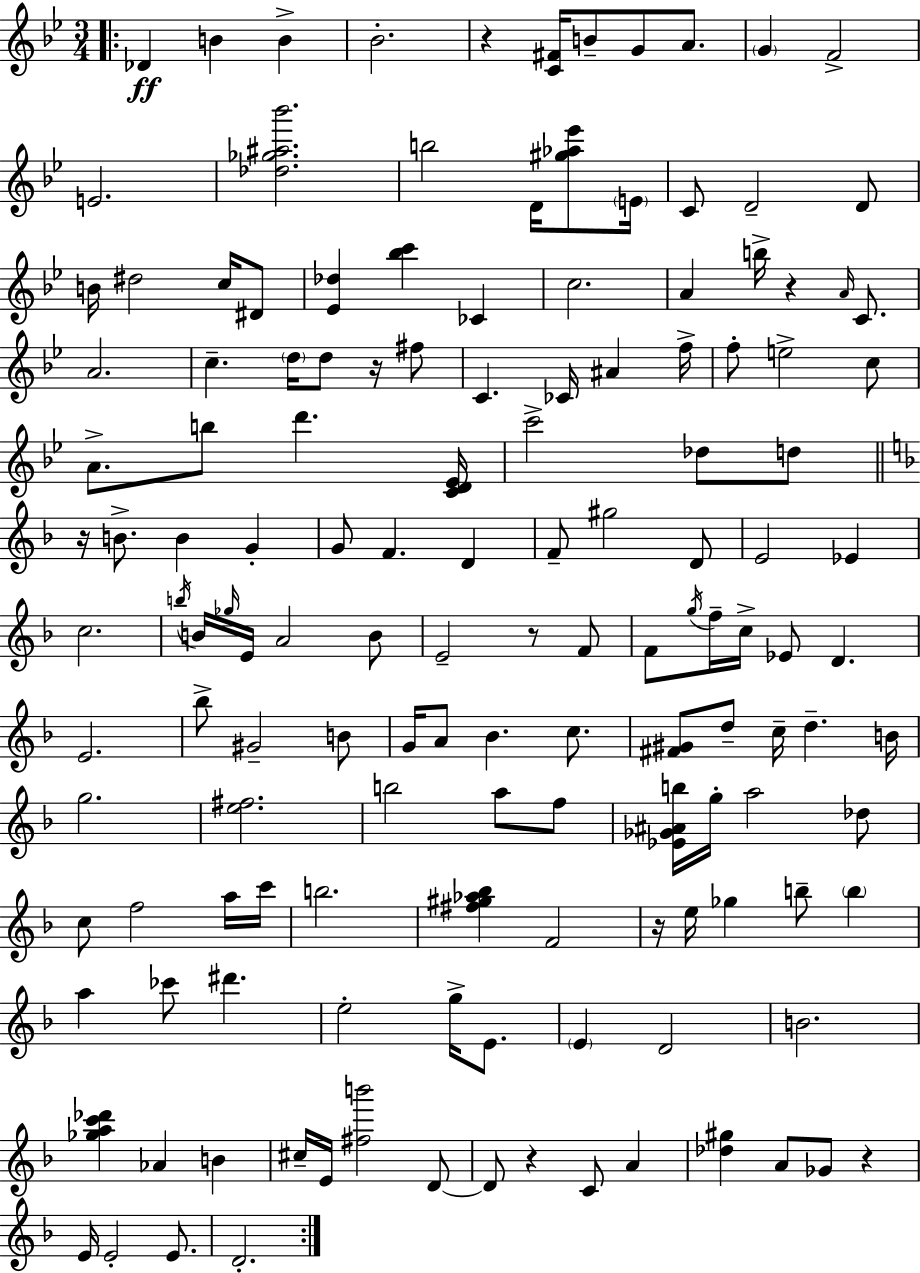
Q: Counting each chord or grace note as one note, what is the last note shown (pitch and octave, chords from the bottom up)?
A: D4